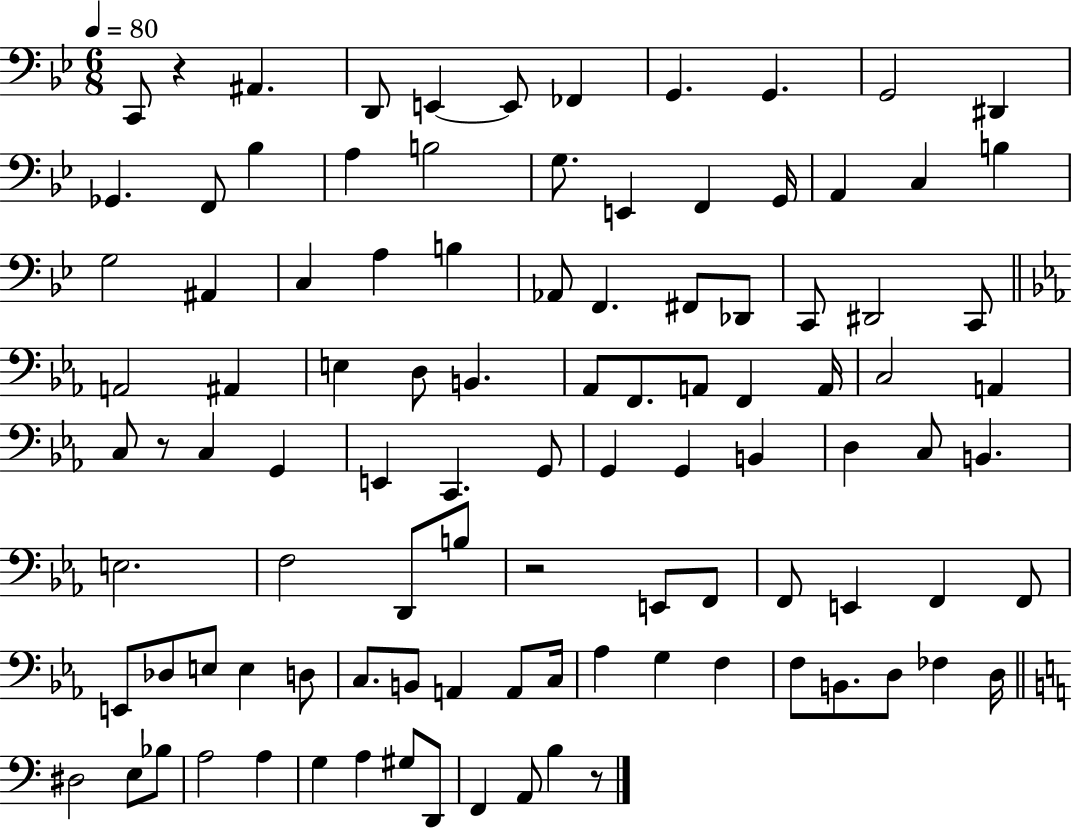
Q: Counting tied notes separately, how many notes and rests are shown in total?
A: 102